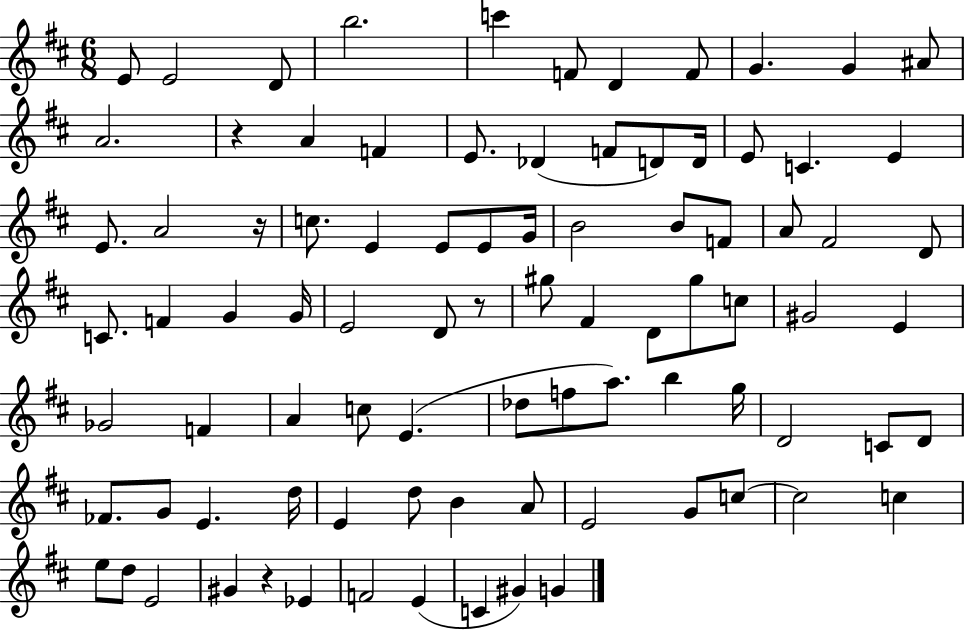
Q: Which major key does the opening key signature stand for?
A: D major